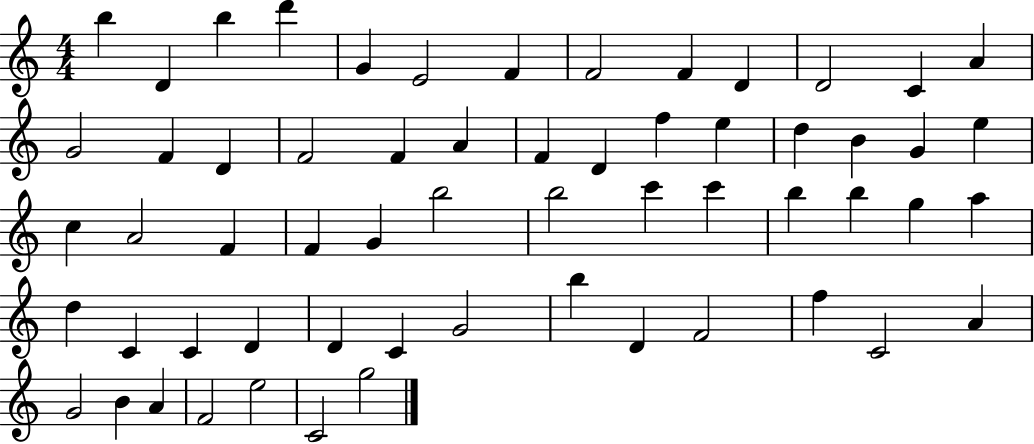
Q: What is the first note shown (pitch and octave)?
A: B5